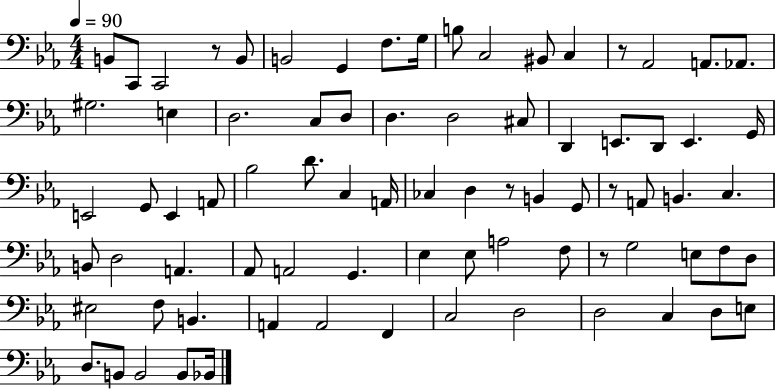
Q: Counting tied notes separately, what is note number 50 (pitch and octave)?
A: Eb3